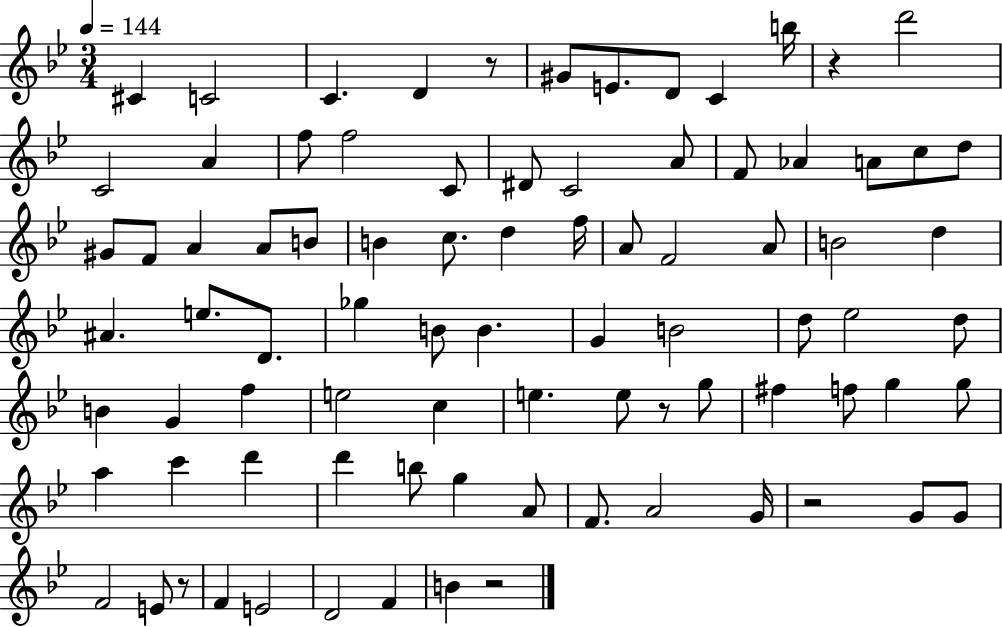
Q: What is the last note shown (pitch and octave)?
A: B4